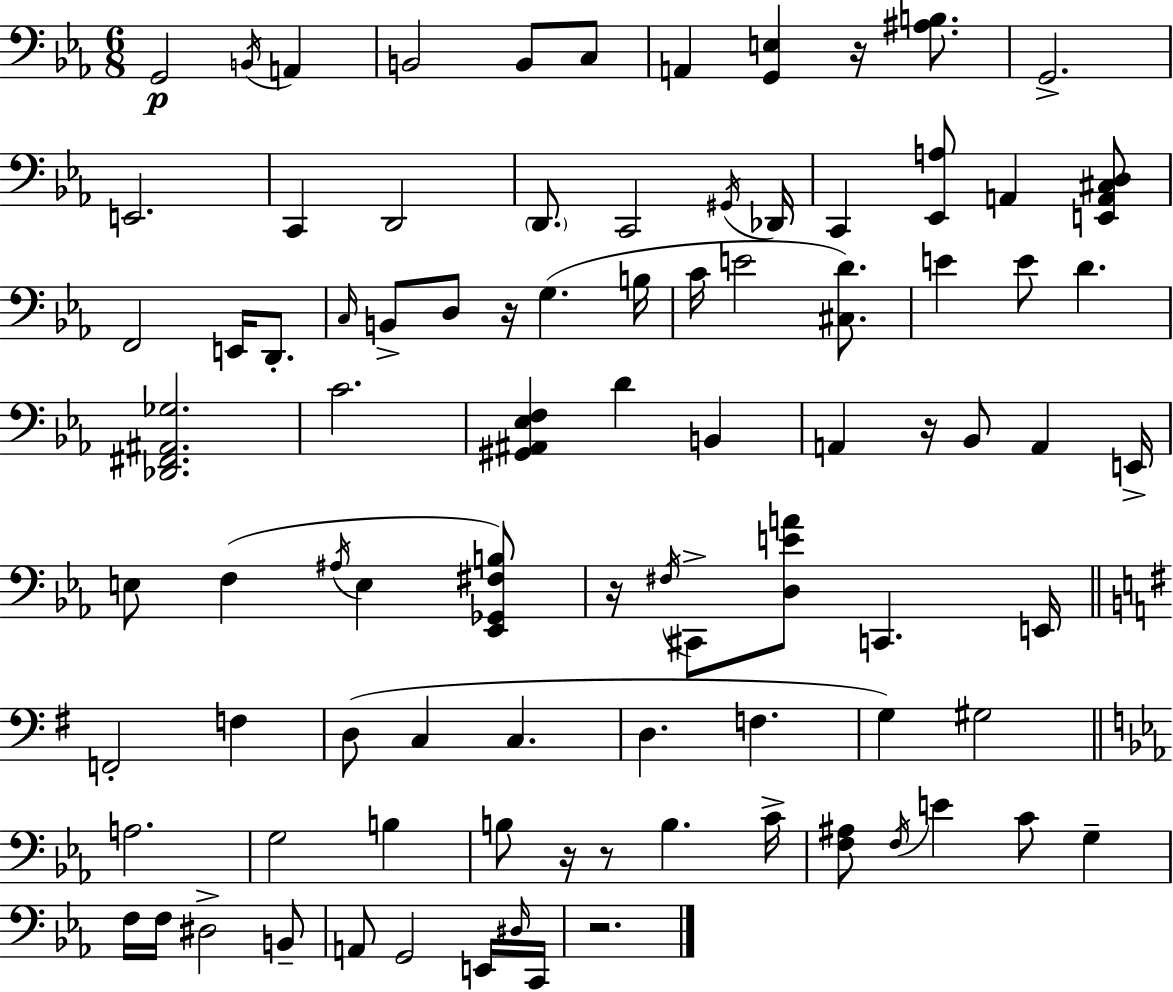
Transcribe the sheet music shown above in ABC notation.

X:1
T:
M:6/8
L:1/8
K:Eb clef=bass
!p!G,,4 {/=B,,/2} =A,,2 | =B,,4 =B,, C, | =A,,2 [G,,=E,]2 z/2 [^A,=B,]3/2 | !accent!G,,6 |
=E,,6 | C,,2 D,,4 | D,,3/2 C,,4 {/^G,,/2} _D,,/2 | C,,2 [E,,=A,] =A,,2 [=E,,=A,,^C,D,] |
F,,4 =E,,/2 .D,,3/2 | {C,/2} !accent!=B,, D, z/2 (G,3 =B,/2 | C/2 =E4 [^C,D]3/2) | =E2 =E D3 |
[_D,,^F,,^A,,_G,]6 | C6 | [^G,,^A,,E,F,]2 D2 =B,,2 | =A,,2 z/2 B,, =A,,2 !accent!=E,,/2 |
=E, (F,2 {/^A,/2} =E,2 [_E,,_G,,^F,=B,]) | z/2 {/^F,/2} !accent!^C,, [D,=E=A] =C,,3 =E,,/2 ||
K:G clef=bass
.=F,,4 =F,2 | (D, C,2 C,3 | D,3 =F,3 | G,2) ^G,4 ||
K:Eb clef=bass
=A,6 | G,4 =B,2 | =B, z/2 z =B,3 !accent!C/2 | [F,^A,] {/F,/2} =E2 C !tenuto!G,2 |
F,/2 F,/2 !accent!^D,4 !tenuto!=B,, | =A,, G,,4 =E,,/2 {^D,/2} C,,/2 | z6 |]